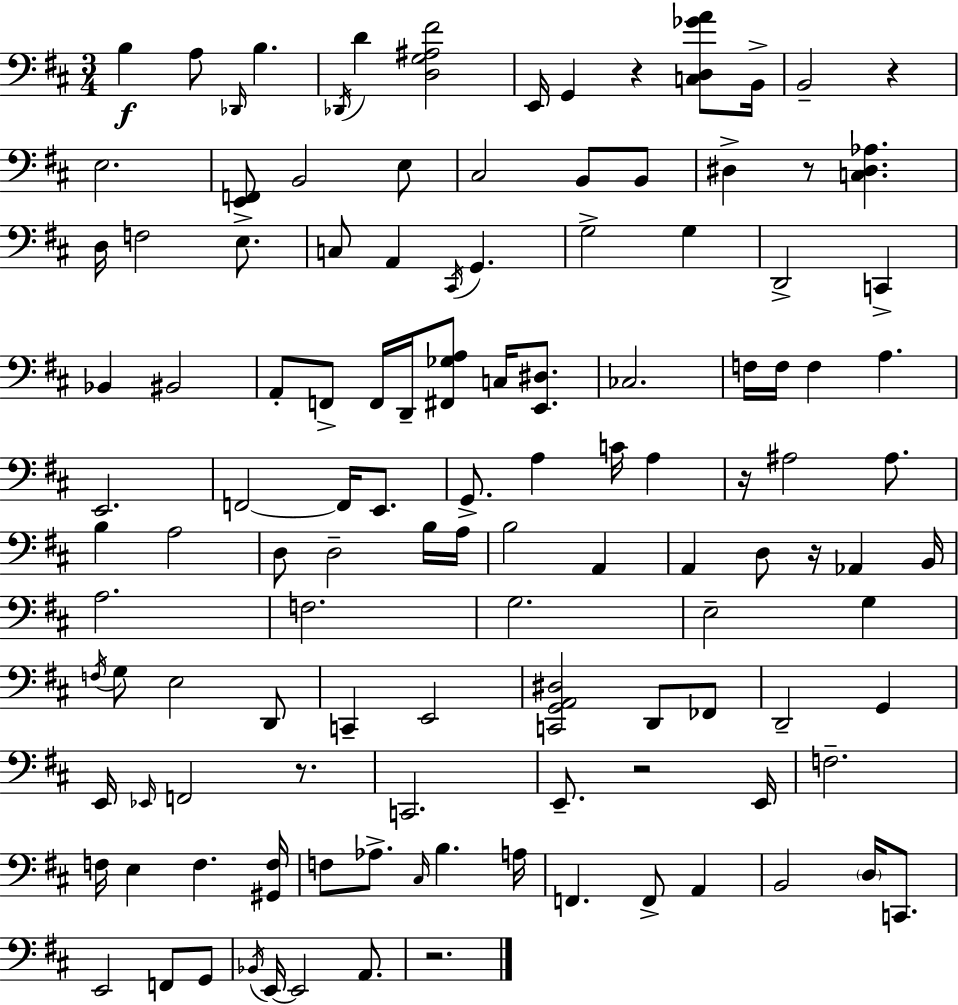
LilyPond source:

{
  \clef bass
  \numericTimeSignature
  \time 3/4
  \key d \major
  b4\f a8 \grace { des,16 } b4. | \acciaccatura { des,16 } d'4 <d g ais fis'>2 | e,16 g,4 r4 <c d ges' a'>8 b,16-> | b,2-- r4 | \break e2. | <e, f,>8 b,2 e8 | cis2 b,8 b,8 | dis4-> r8 <c dis aes>4. | \break d16 f2 e8.-> | c8 a,4 \acciaccatura { cis,16 } g,4. | g2-> g4 | d,2-> c,4-> | \break bes,4 bis,2 | a,8-. f,8-> f,16 d,16-- <fis, ges a>8 c16 <e, dis>8. | ces2. | f16 f16 f4 a4. | \break e,2. | f,2~ f,16 e,8. | g,8.-> a4 c'16 a4 | r16 ais2 ais8. | \break b4 a2 | d8 d2-- b16 a16 | b2 a,4 | a,4 d8 r16 aes,4 b,16 | \break a2. | f2. | g2. | e2-- g4 | \break \acciaccatura { f16 } g8 e2 d,8 | c,4-- e,2 | <c, g, a, dis>2 d,8 fes,8 | d,2-- g,4 | \break e,16 \grace { ees,16 } f,2 r8. | c,2. | e,8.-- r2 e,16 | f2.-- | \break f16 e4 f4. <gis, f>16 | f8 aes8.-> \grace { cis16 } b4. a16 | f,4. f,8-> a,4 | b,2 \parenthesize d16 c,8. | \break e,2 f,8 g,8 | \acciaccatura { bes,16 } e,16~ e,2 a,8. | r2. | \bar "|."
}